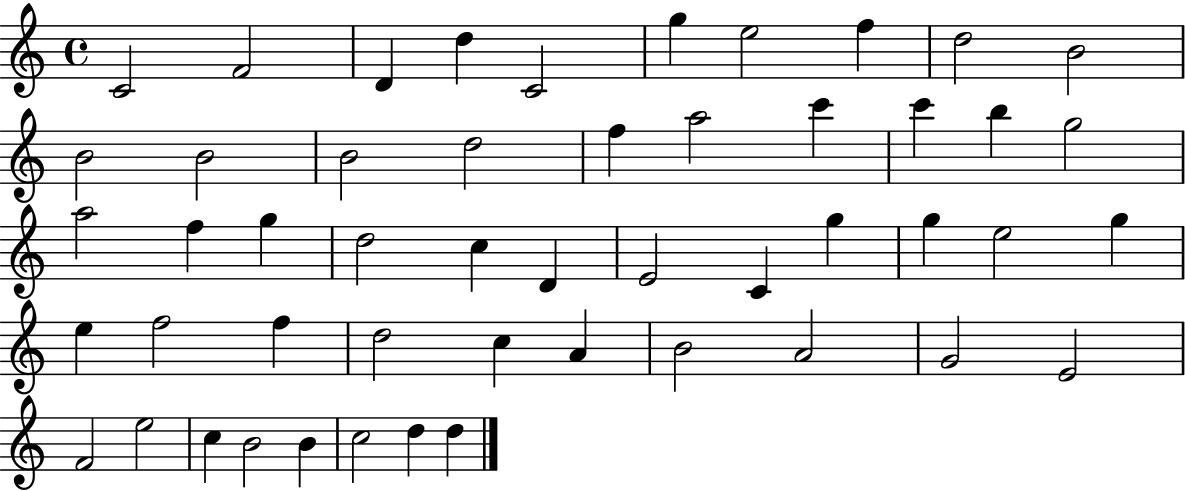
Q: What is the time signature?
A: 4/4